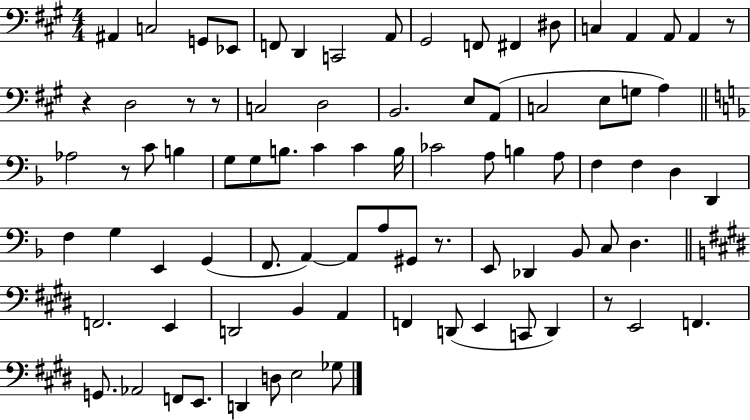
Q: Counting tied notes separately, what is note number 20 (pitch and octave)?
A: B2